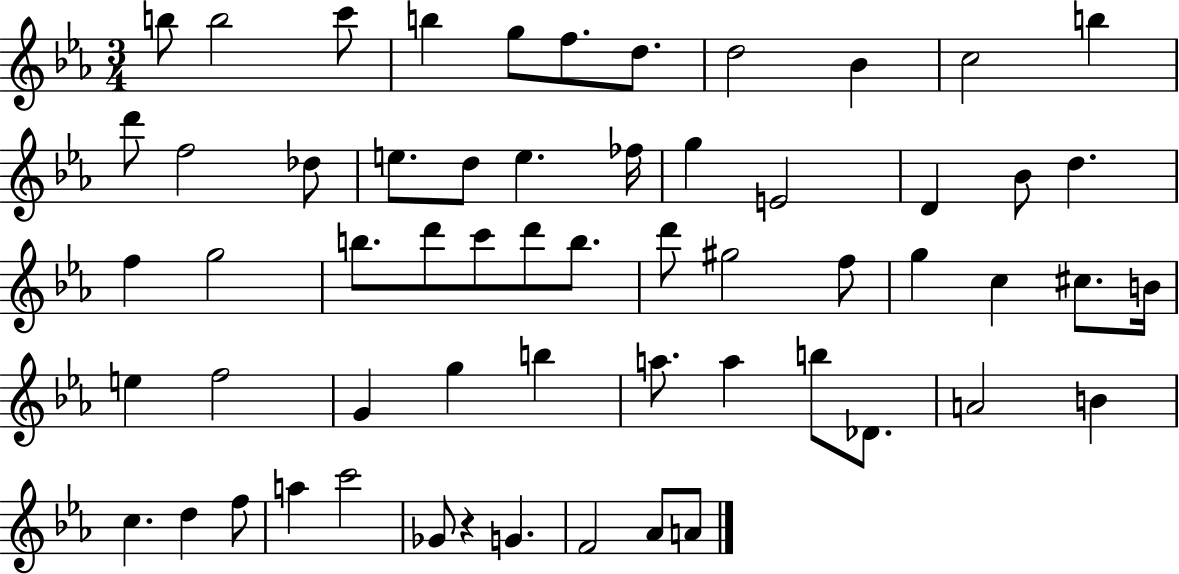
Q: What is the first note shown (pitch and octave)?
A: B5